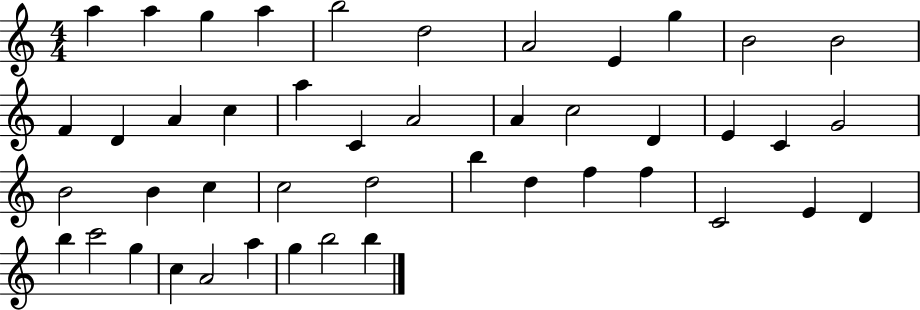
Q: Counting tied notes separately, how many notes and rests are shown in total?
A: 45